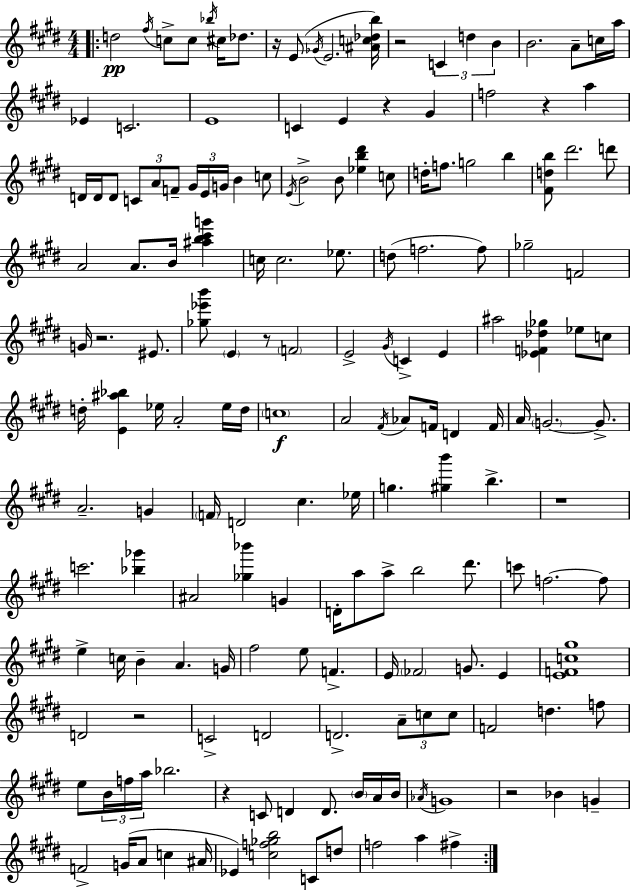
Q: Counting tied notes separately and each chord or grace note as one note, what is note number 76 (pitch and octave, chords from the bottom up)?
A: [E4,A#5,Bb5]